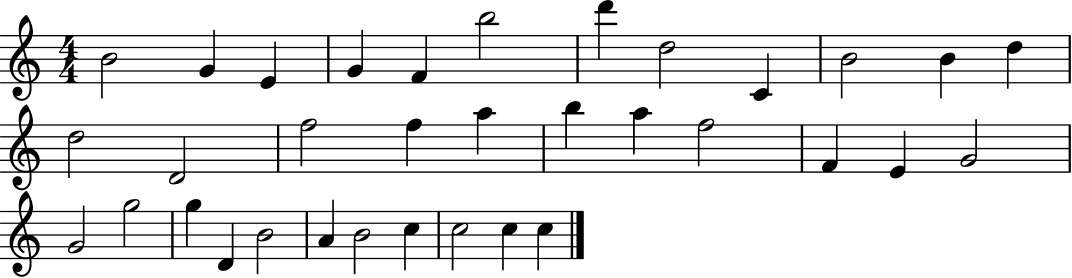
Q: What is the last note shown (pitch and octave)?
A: C5